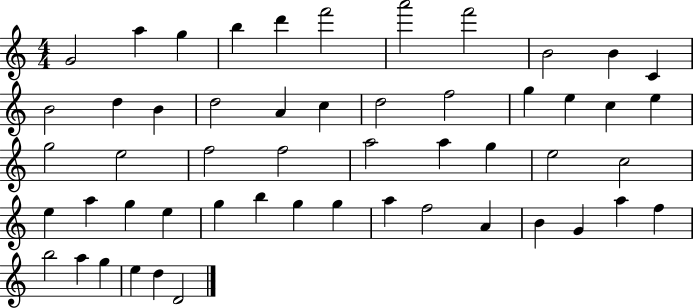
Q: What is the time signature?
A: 4/4